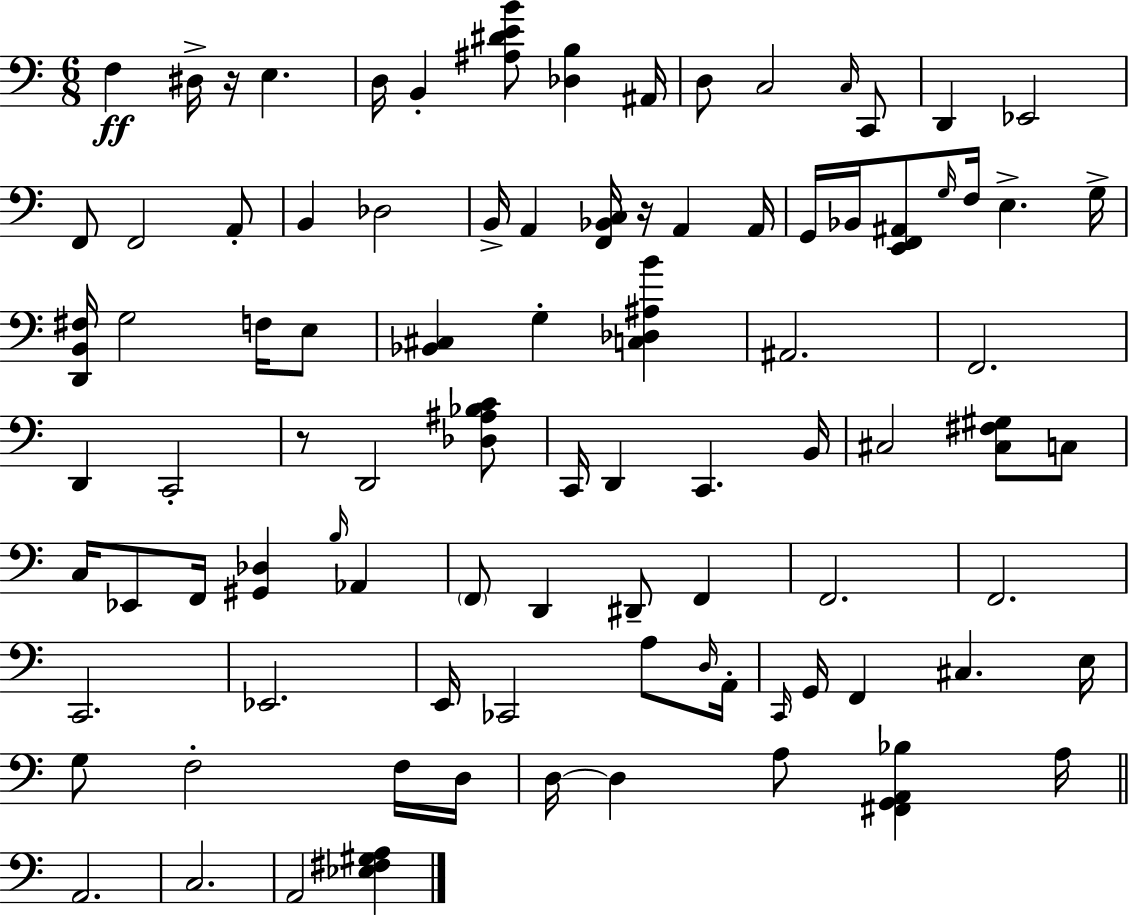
X:1
T:
M:6/8
L:1/8
K:Am clef=bass
!ff!F,2 !accent!^D,/2 z/2 E,3 | D,/2 .B,,2 [^A,^DEB] [_D,B,]2 ^A,,/2 | D, C,4 {C,/2} C,, | D,,2 _E,,4 |
F,, F,,4 .A,, | B,,2 _D,4 | !accent!B,,/2 A,,2 [F,,_B,,C,]/2 z/2 A,,2 A,,/2 | G,,/2 _B,,/2 [E,,F,,^A,,] {G,/2} F,/2 !accent!E,3 !accent!G,/2 |
[D,,B,,^F,]/2 G,4 =F,/2 E, | [_B,,^C,]2 .G,2 [=C,_D,^A,=B]2 | ^A,,6 | F,,6 |
D,,2 .C,,4 | z D,,4 [_D,^A,_B,C] | C,,/2 D,,2 C,,3 B,,/2 | ^C,4 [^C,^F,^G,] =C, |
C,/2 _E,, F,,/2 [^G,,_D,]2 {B,/2} _A,,2 | F,, D,,2 !tenuto!^D,, F,,2 | F,,6 | F,,6 |
C,,6 | _E,,6 | E,,/2 _C,,4 A, {D,/2} .A,,/2 | {C,,/2} G,,/2 F,,2 ^C,3 E,/2 |
G, .F,4 F,/2 D,/2 | D,/2- D,2 A, [^F,,G,,A,,_B,]2 A,/2 ||
K:C clef=bass
A,,6 | C,6 | A,,4 [_E,^F,^G,A,]2 |]